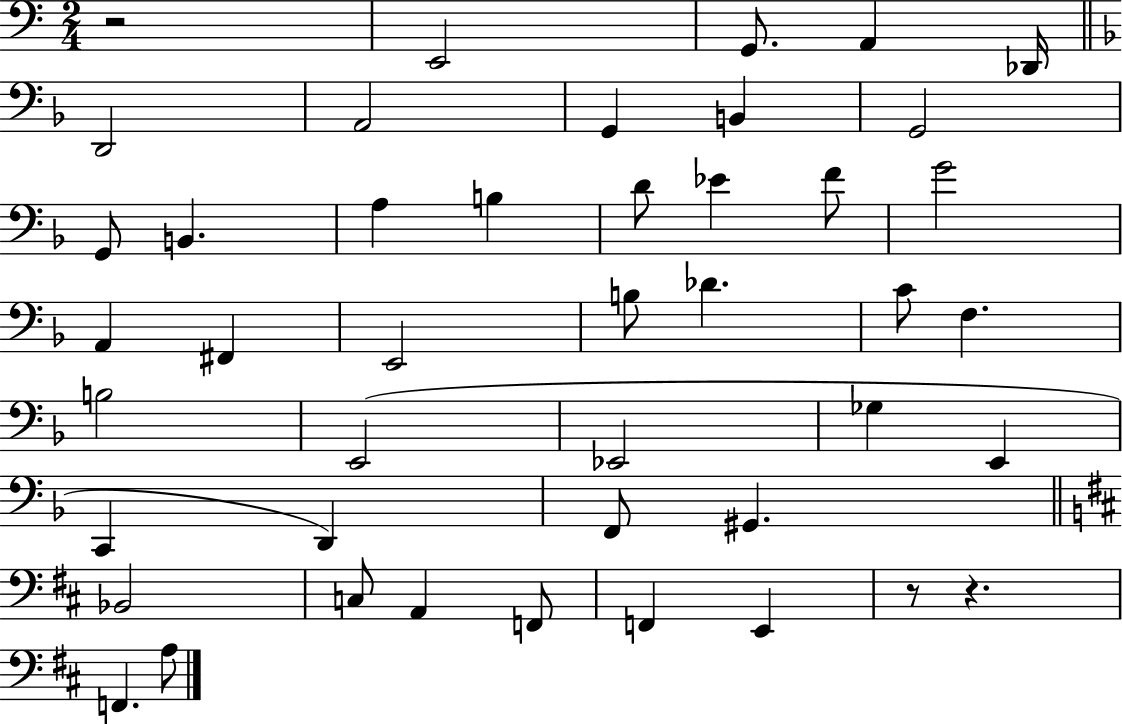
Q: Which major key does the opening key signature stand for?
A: C major